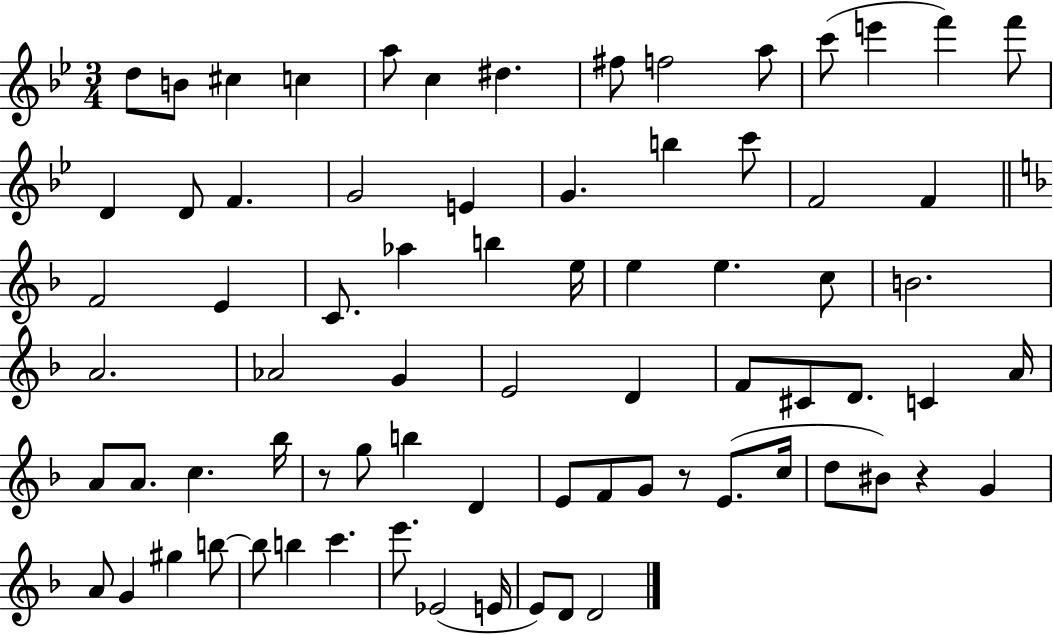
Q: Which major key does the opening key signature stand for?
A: Bb major